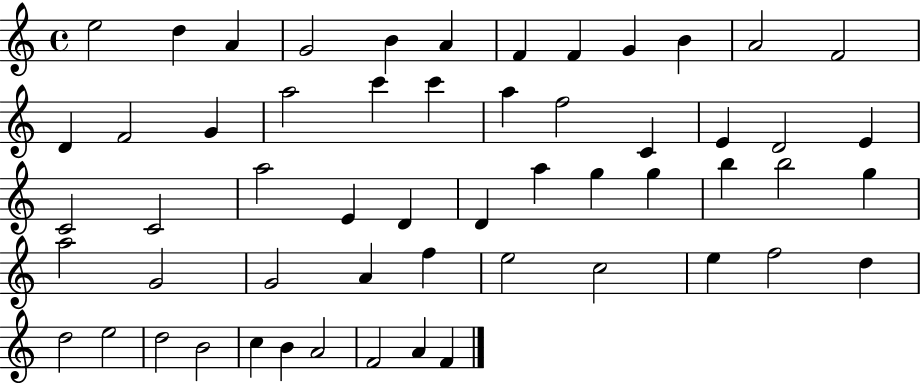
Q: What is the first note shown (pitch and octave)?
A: E5